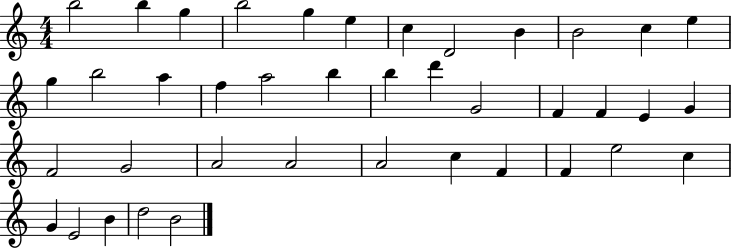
B5/h B5/q G5/q B5/h G5/q E5/q C5/q D4/h B4/q B4/h C5/q E5/q G5/q B5/h A5/q F5/q A5/h B5/q B5/q D6/q G4/h F4/q F4/q E4/q G4/q F4/h G4/h A4/h A4/h A4/h C5/q F4/q F4/q E5/h C5/q G4/q E4/h B4/q D5/h B4/h